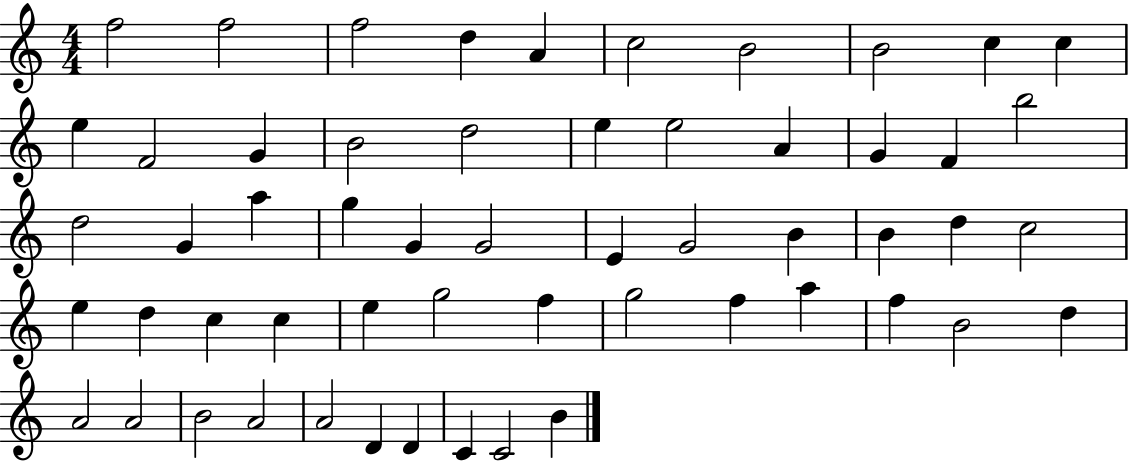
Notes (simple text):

F5/h F5/h F5/h D5/q A4/q C5/h B4/h B4/h C5/q C5/q E5/q F4/h G4/q B4/h D5/h E5/q E5/h A4/q G4/q F4/q B5/h D5/h G4/q A5/q G5/q G4/q G4/h E4/q G4/h B4/q B4/q D5/q C5/h E5/q D5/q C5/q C5/q E5/q G5/h F5/q G5/h F5/q A5/q F5/q B4/h D5/q A4/h A4/h B4/h A4/h A4/h D4/q D4/q C4/q C4/h B4/q